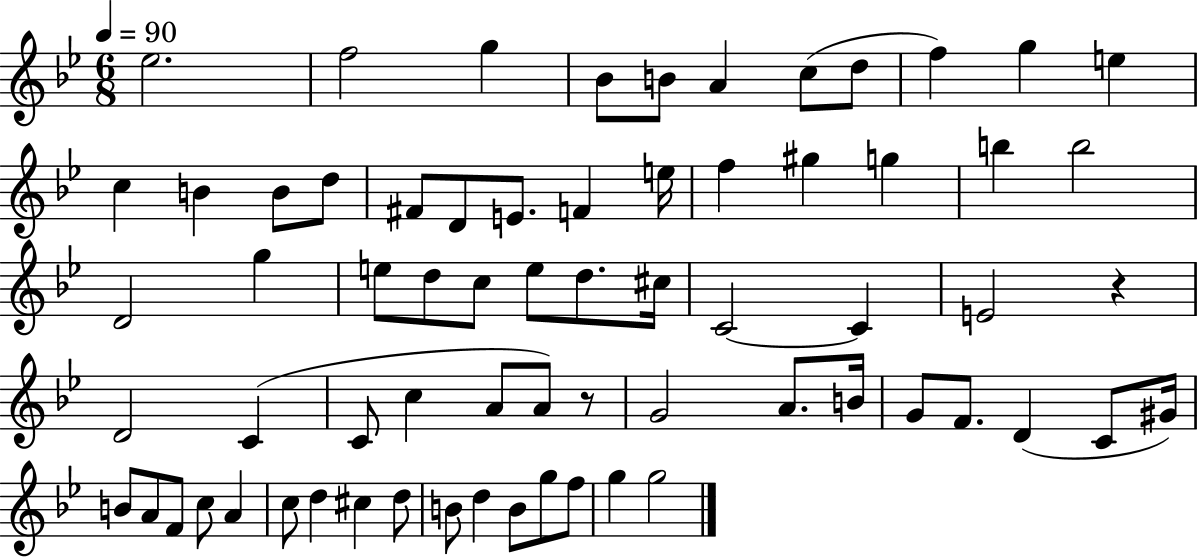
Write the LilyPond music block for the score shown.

{
  \clef treble
  \numericTimeSignature
  \time 6/8
  \key bes \major
  \tempo 4 = 90
  ees''2. | f''2 g''4 | bes'8 b'8 a'4 c''8( d''8 | f''4) g''4 e''4 | \break c''4 b'4 b'8 d''8 | fis'8 d'8 e'8. f'4 e''16 | f''4 gis''4 g''4 | b''4 b''2 | \break d'2 g''4 | e''8 d''8 c''8 e''8 d''8. cis''16 | c'2~ c'4 | e'2 r4 | \break d'2 c'4( | c'8 c''4 a'8 a'8) r8 | g'2 a'8. b'16 | g'8 f'8. d'4( c'8 gis'16) | \break b'8 a'8 f'8 c''8 a'4 | c''8 d''4 cis''4 d''8 | b'8 d''4 b'8 g''8 f''8 | g''4 g''2 | \break \bar "|."
}